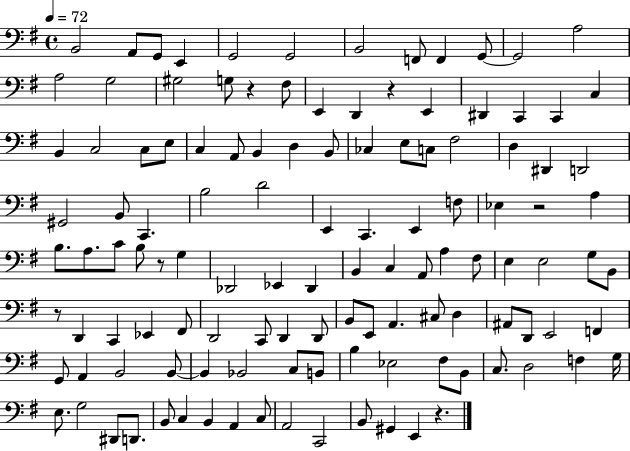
B2/h A2/e G2/e E2/q G2/h G2/h B2/h F2/e F2/q G2/e G2/h A3/h A3/h G3/h G#3/h G3/e R/q F#3/e E2/q D2/q R/q E2/q D#2/q C2/q C2/q C3/q B2/q C3/h C3/e E3/e C3/q A2/e B2/q D3/q B2/e Cb3/q E3/e C3/e F#3/h D3/q D#2/q D2/h G#2/h B2/e C2/q. B3/h D4/h E2/q C2/q. E2/q F3/e Eb3/q R/h A3/q B3/e. A3/e. C4/e B3/e R/e G3/q Db2/h Eb2/q Db2/q B2/q C3/q A2/e A3/q F#3/e E3/q E3/h G3/e B2/e R/e D2/q C2/q Eb2/q F#2/e D2/h C2/e D2/q D2/e B2/e E2/e A2/q. C#3/e D3/q A#2/e D2/e E2/h F2/q G2/e A2/q B2/h B2/e B2/q Bb2/h C3/e B2/e B3/q Eb3/h F#3/e B2/e C3/e. D3/h F3/q G3/s E3/e. G3/h D#2/e D2/e. B2/e C3/q B2/q A2/q C3/e A2/h C2/h B2/e G#2/q E2/q R/q.